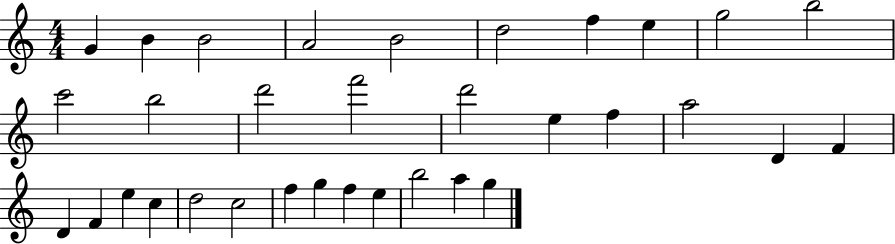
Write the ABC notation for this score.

X:1
T:
M:4/4
L:1/8
K:C
G2 B2 B4 | A4 B4 | d4 f2 e2 | g4 b4 |
c'4 b4 | d'4 f'4 | d'4 e2 f2 | a4 D2 F2 |
D2 F2 e2 c2 | d4 c4 | f2 g2 f2 e2 | b4 a2 g2 |]